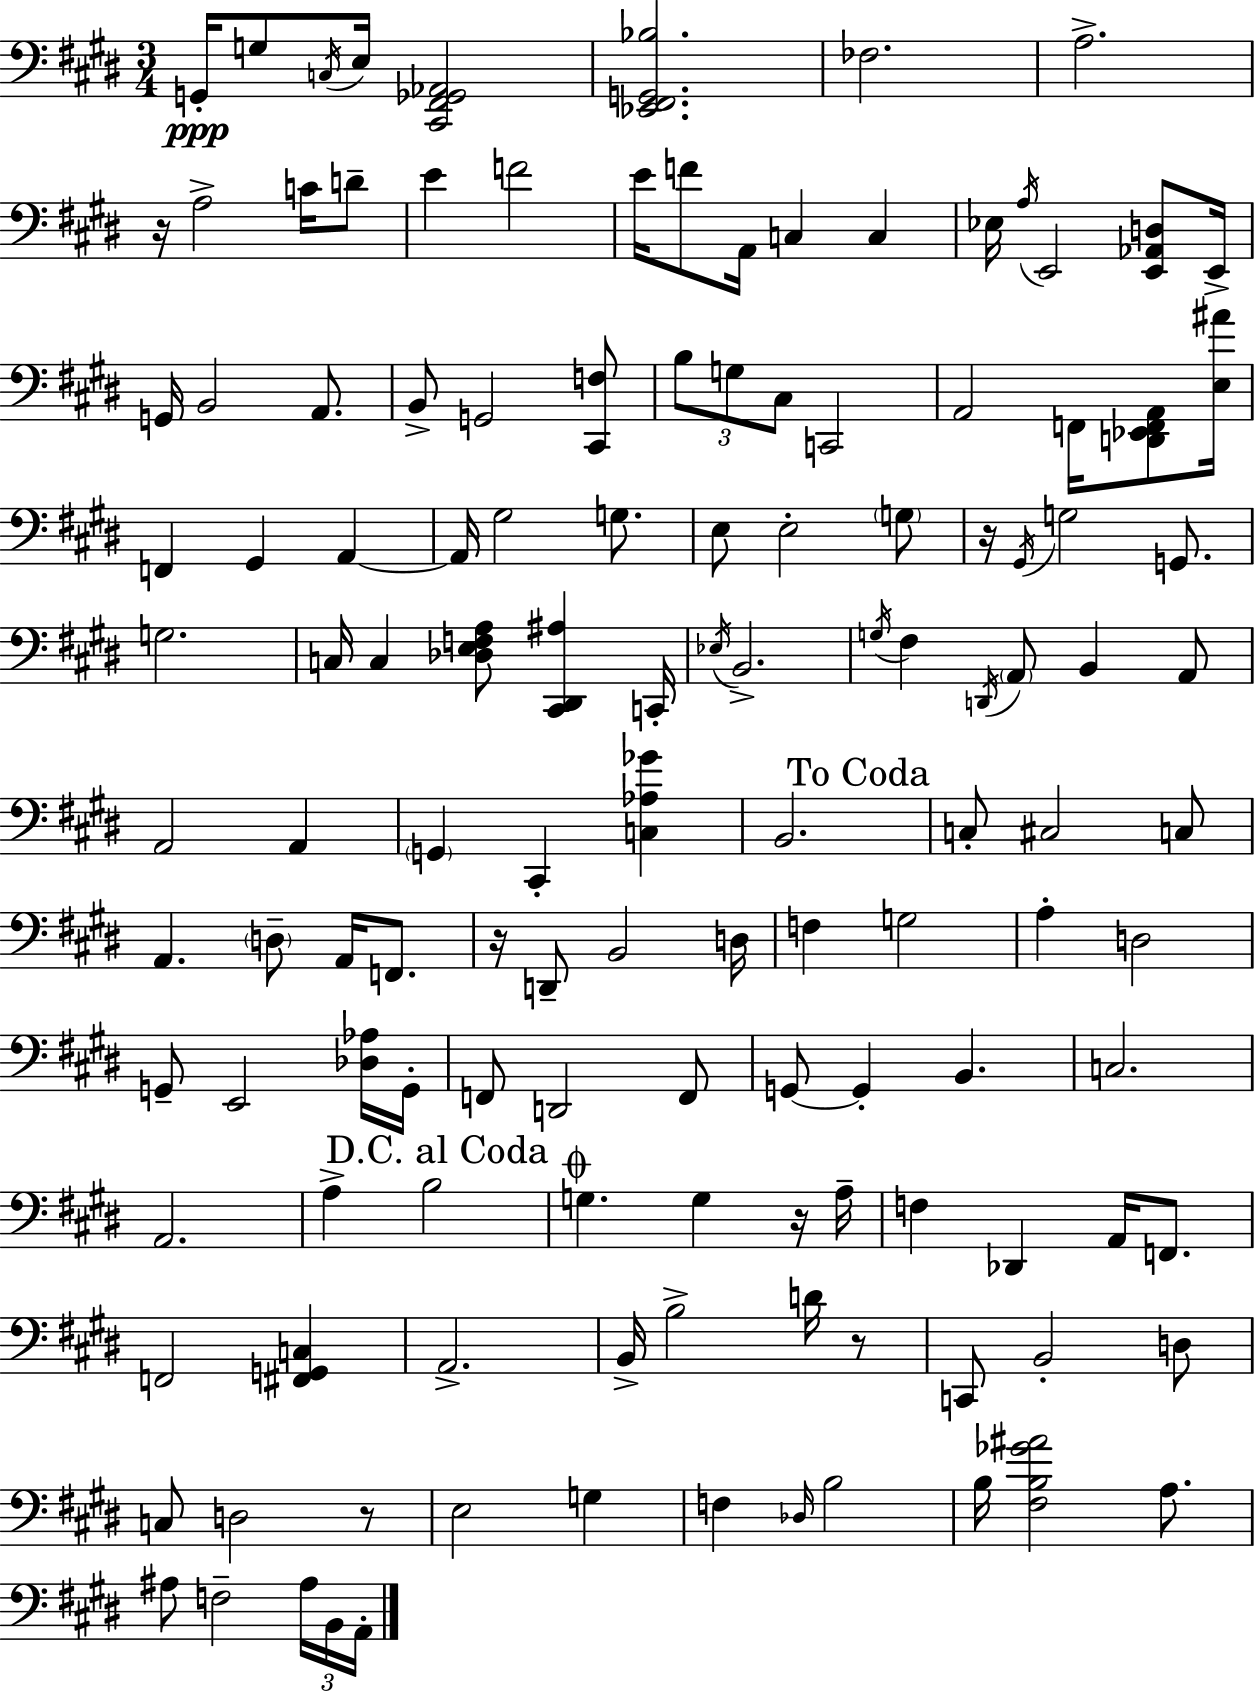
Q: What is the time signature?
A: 3/4